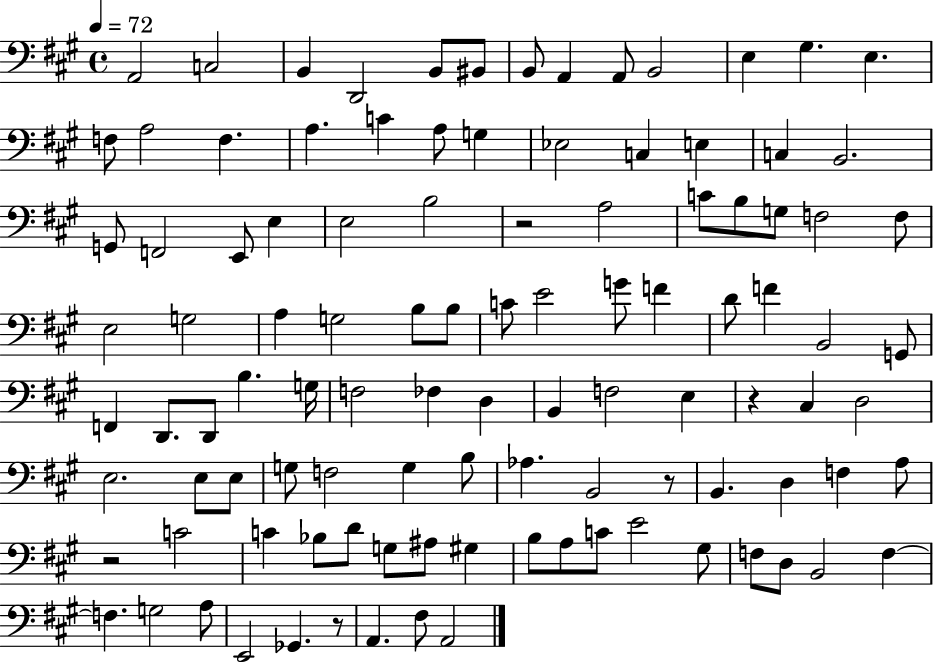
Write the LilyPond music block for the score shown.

{
  \clef bass
  \time 4/4
  \defaultTimeSignature
  \key a \major
  \tempo 4 = 72
  a,2 c2 | b,4 d,2 b,8 bis,8 | b,8 a,4 a,8 b,2 | e4 gis4. e4. | \break f8 a2 f4. | a4. c'4 a8 g4 | ees2 c4 e4 | c4 b,2. | \break g,8 f,2 e,8 e4 | e2 b2 | r2 a2 | c'8 b8 g8 f2 f8 | \break e2 g2 | a4 g2 b8 b8 | c'8 e'2 g'8 f'4 | d'8 f'4 b,2 g,8 | \break f,4 d,8. d,8 b4. g16 | f2 fes4 d4 | b,4 f2 e4 | r4 cis4 d2 | \break e2. e8 e8 | g8 f2 g4 b8 | aes4. b,2 r8 | b,4. d4 f4 a8 | \break r2 c'2 | c'4 bes8 d'8 g8 ais8 gis4 | b8 a8 c'8 e'2 gis8 | f8 d8 b,2 f4~ | \break f4. g2 a8 | e,2 ges,4. r8 | a,4. fis8 a,2 | \bar "|."
}